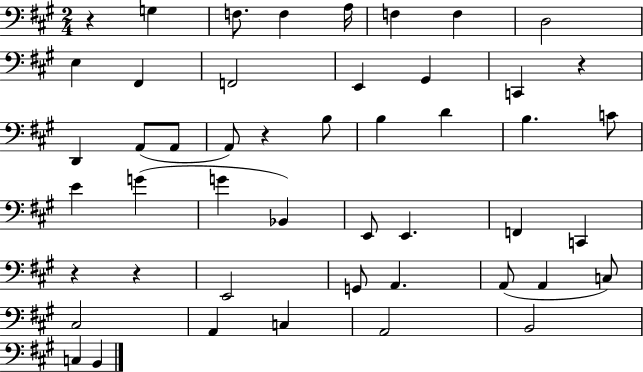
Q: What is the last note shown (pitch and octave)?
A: B2